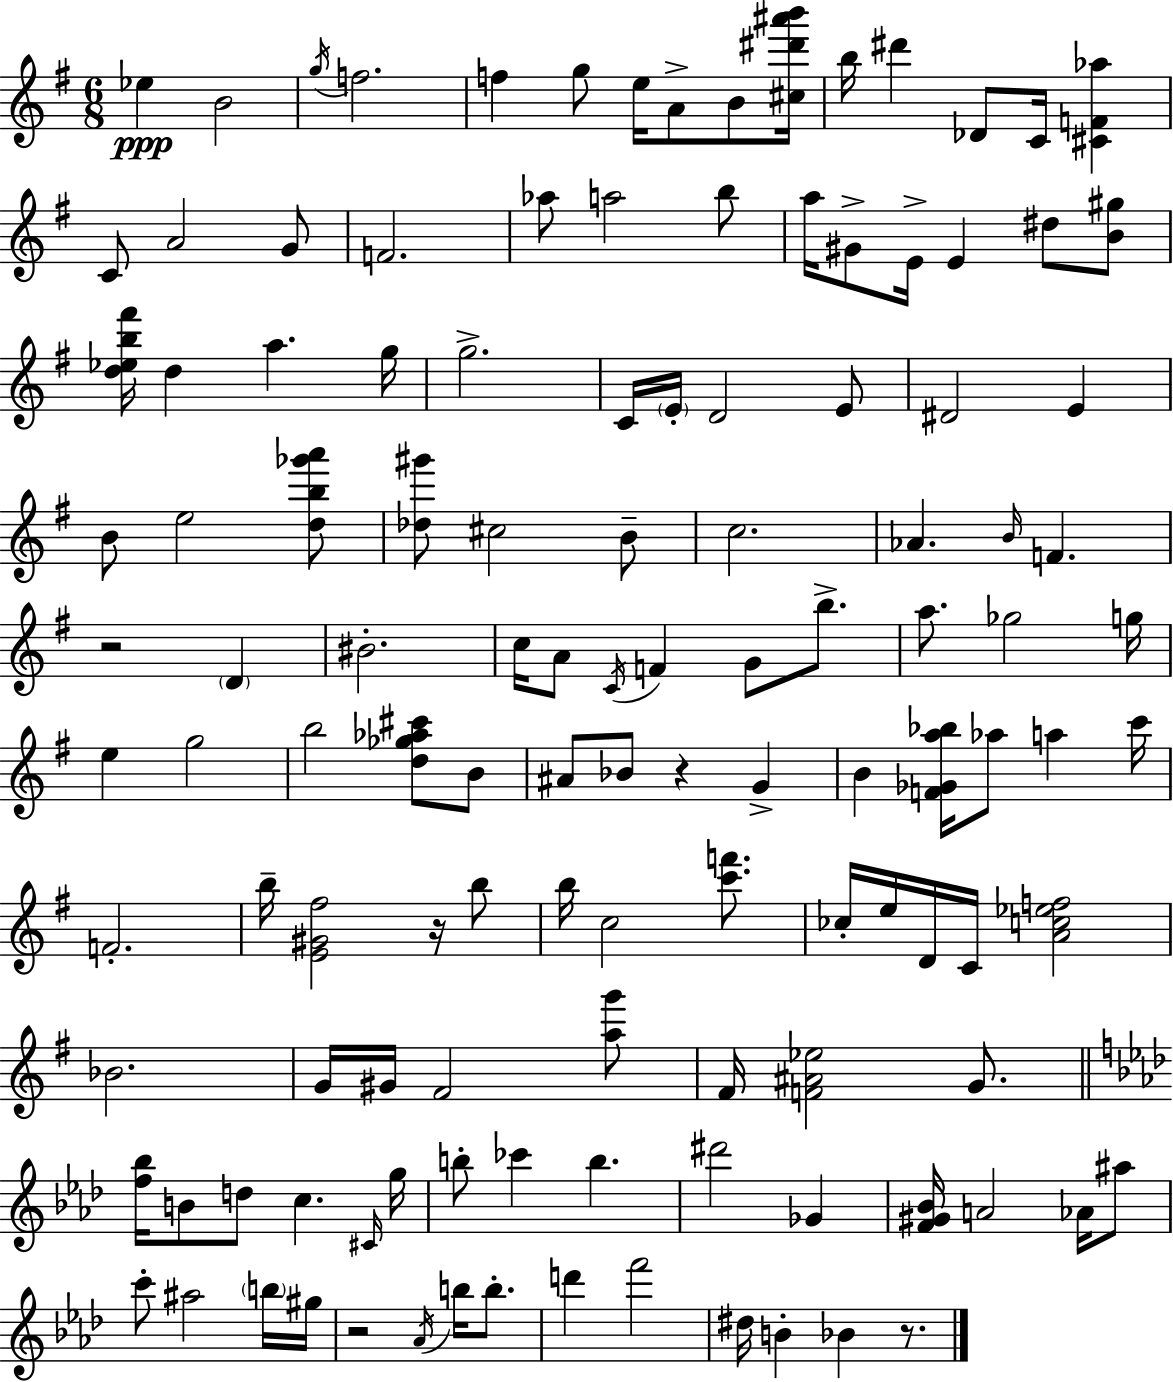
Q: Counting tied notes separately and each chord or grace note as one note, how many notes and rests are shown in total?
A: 125